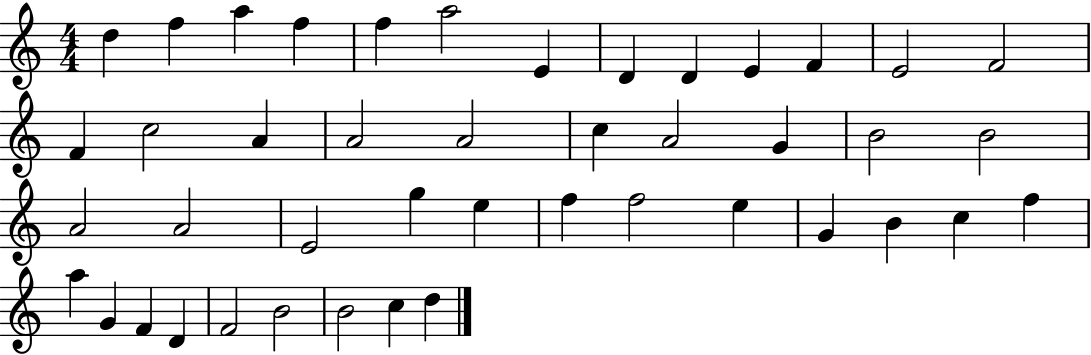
X:1
T:
M:4/4
L:1/8
K:C
d2 f2 a2 f2 | f2 a4 E2 | D2 D2 E2 F2 | E4 F4 |
F2 c4 A2 | A4 A4 | c2 A4 G2 | B4 B4 |
A4 A4 | E4 g2 e2 | f2 f4 e2 | G2 B2 c2 f2 |
a2 G2 F2 D2 | F4 B4 | B4 c2 d2 |]